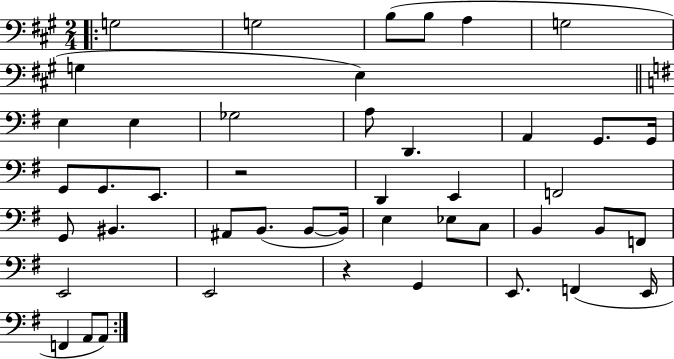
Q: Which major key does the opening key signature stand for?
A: A major